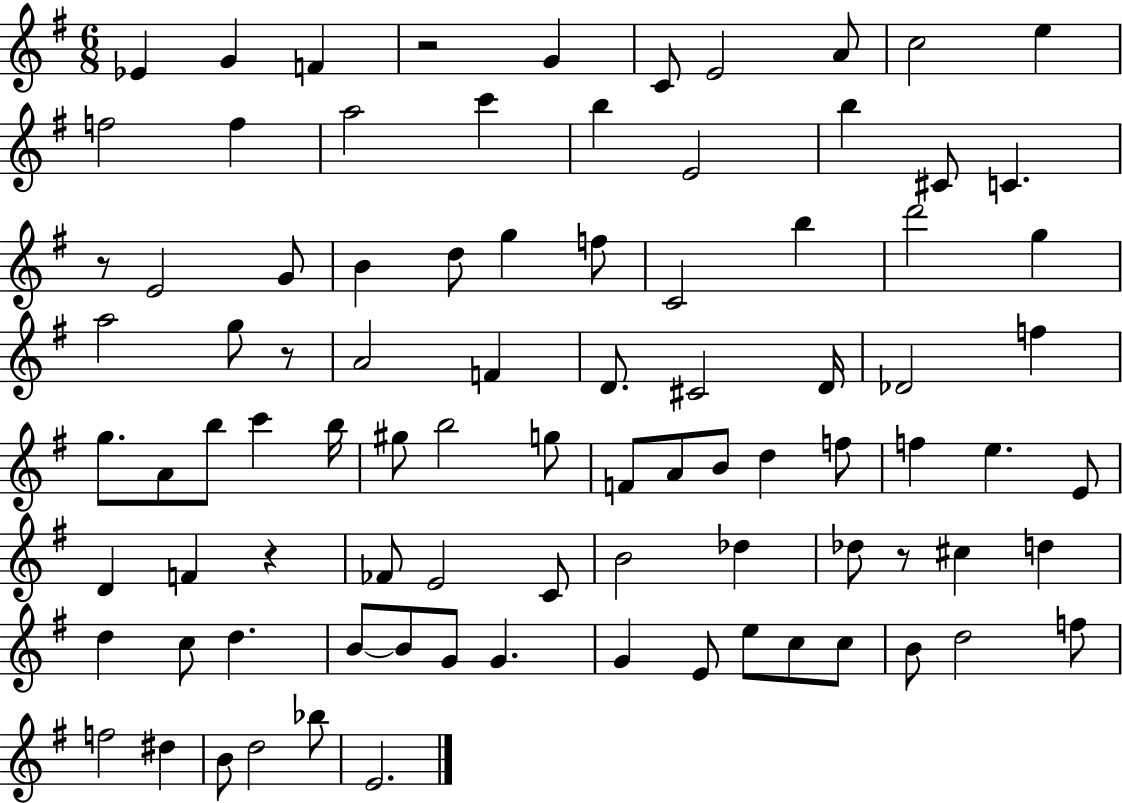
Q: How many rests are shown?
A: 5